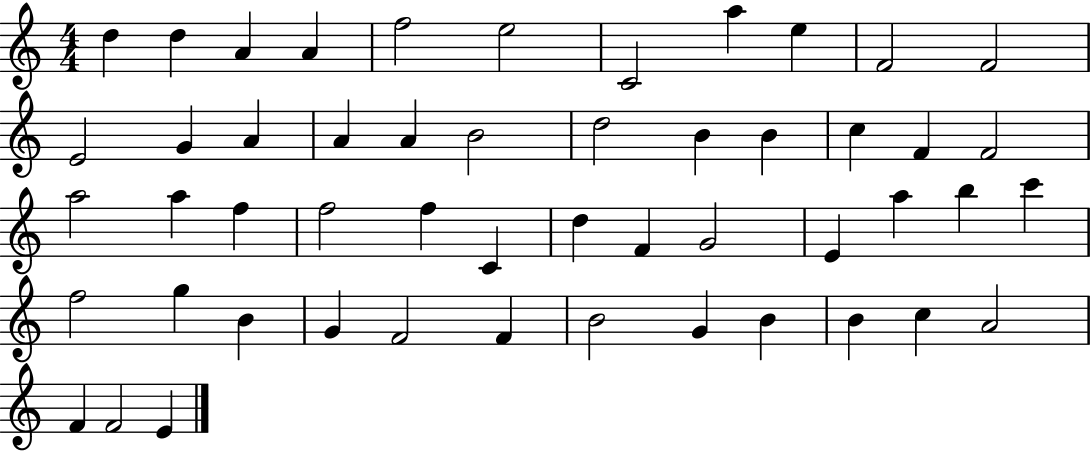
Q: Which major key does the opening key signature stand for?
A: C major